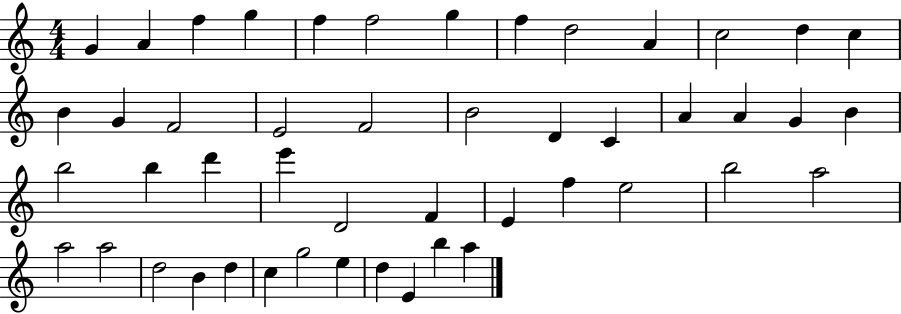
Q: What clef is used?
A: treble